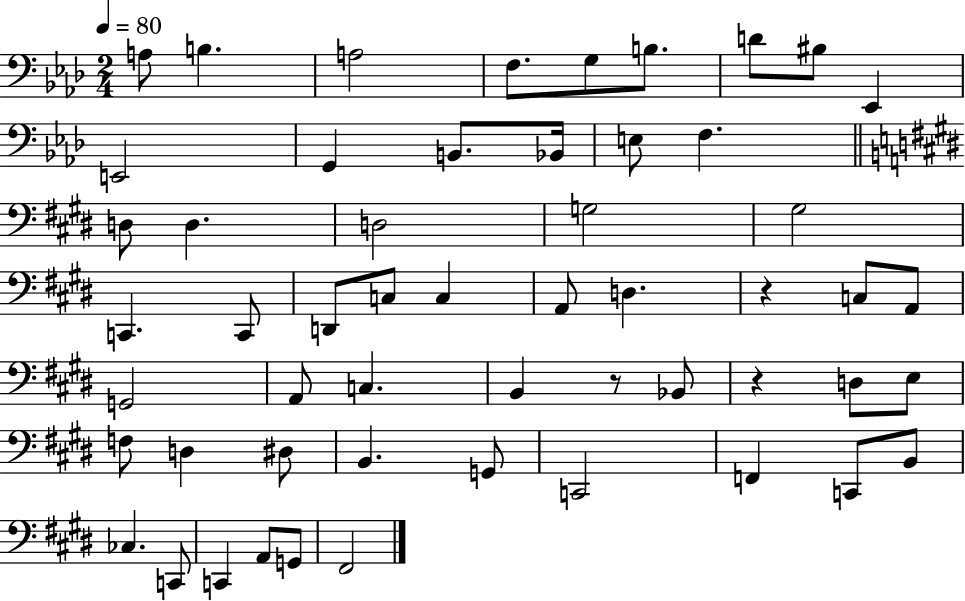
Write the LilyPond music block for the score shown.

{
  \clef bass
  \numericTimeSignature
  \time 2/4
  \key aes \major
  \tempo 4 = 80
  a8 b4. | a2 | f8. g8 b8. | d'8 bis8 ees,4 | \break e,2 | g,4 b,8. bes,16 | e8 f4. | \bar "||" \break \key e \major d8 d4. | d2 | g2 | gis2 | \break c,4. c,8 | d,8 c8 c4 | a,8 d4. | r4 c8 a,8 | \break g,2 | a,8 c4. | b,4 r8 bes,8 | r4 d8 e8 | \break f8 d4 dis8 | b,4. g,8 | c,2 | f,4 c,8 b,8 | \break ces4. c,8 | c,4 a,8 g,8 | fis,2 | \bar "|."
}